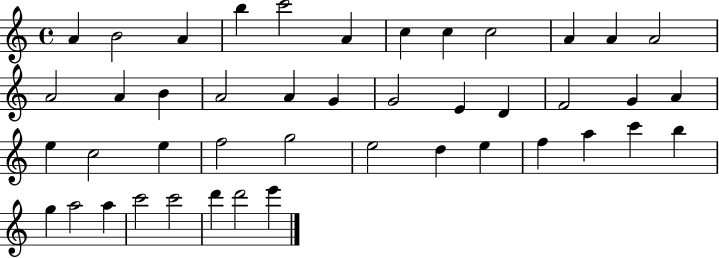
{
  \clef treble
  \time 4/4
  \defaultTimeSignature
  \key c \major
  a'4 b'2 a'4 | b''4 c'''2 a'4 | c''4 c''4 c''2 | a'4 a'4 a'2 | \break a'2 a'4 b'4 | a'2 a'4 g'4 | g'2 e'4 d'4 | f'2 g'4 a'4 | \break e''4 c''2 e''4 | f''2 g''2 | e''2 d''4 e''4 | f''4 a''4 c'''4 b''4 | \break g''4 a''2 a''4 | c'''2 c'''2 | d'''4 d'''2 e'''4 | \bar "|."
}